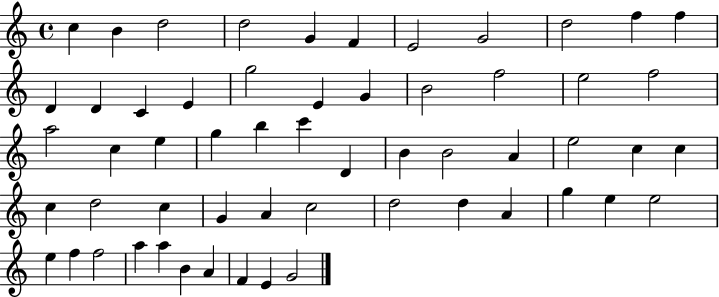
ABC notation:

X:1
T:
M:C
L:1/8
K:C
c2 B2 d4 | d4 G2 F2 | E4 G4 | d4 f2 f2 |
D2 D2 C2 E2 | g4 E2 G2 | B4 f4 | e4 f4 |
a4 c2 e2 | g2 b2 c'2 D2 | B2 B4 A2 | e4 c2 c2 |
c2 d4 c2 | G2 A2 c4 | d4 d2 A2 | g2 e2 e4 |
e2 f2 f4 | a2 a2 B2 A2 | F2 E2 G4 |]